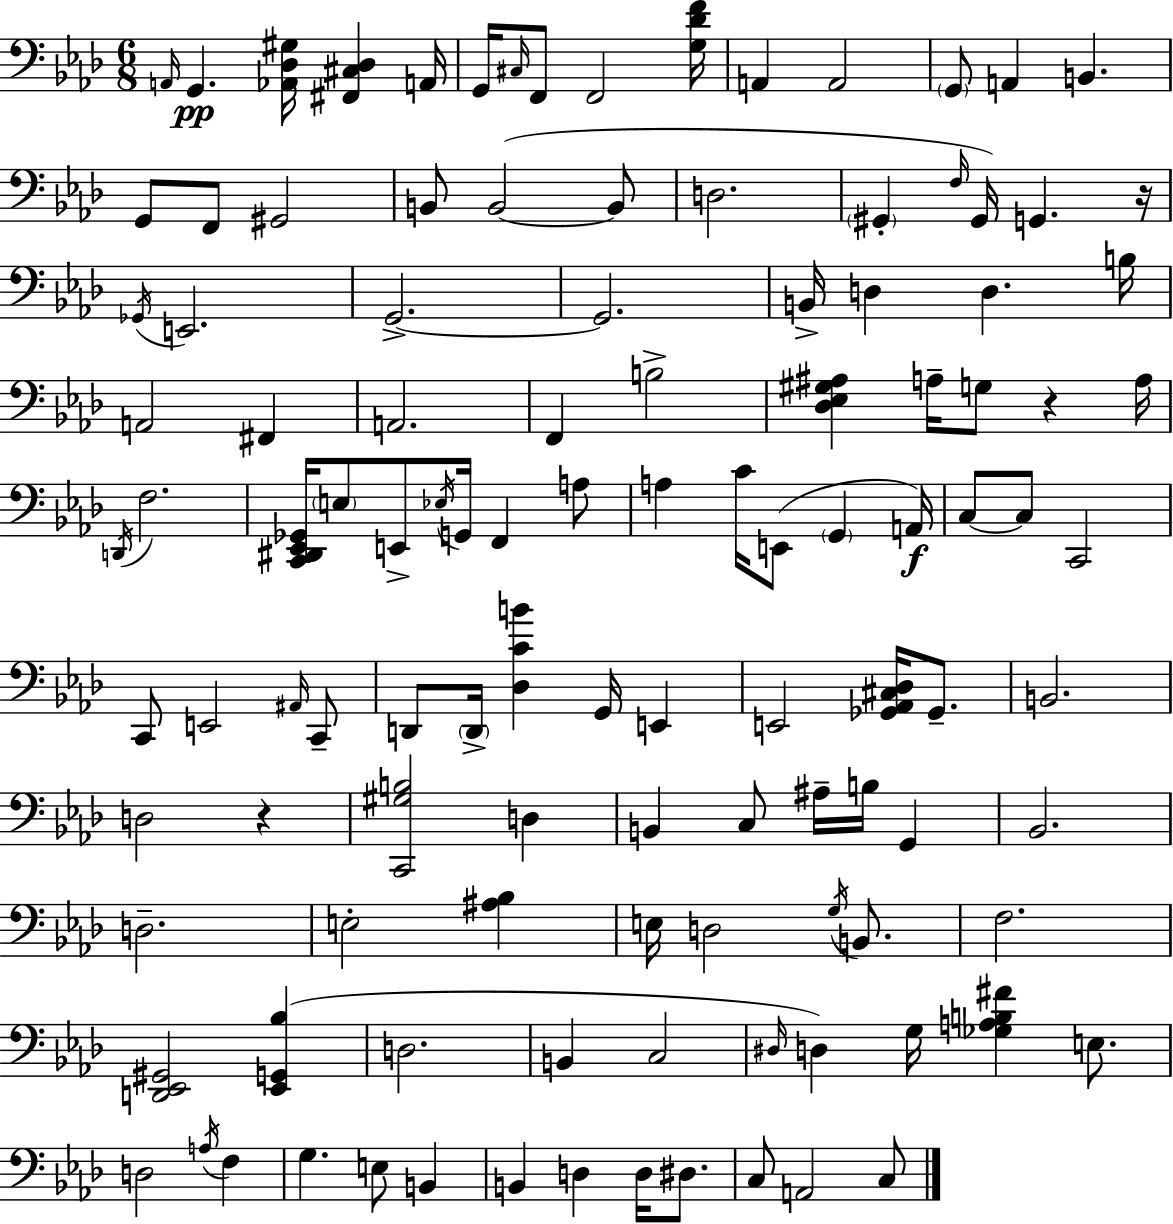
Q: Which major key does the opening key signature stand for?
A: Ab major